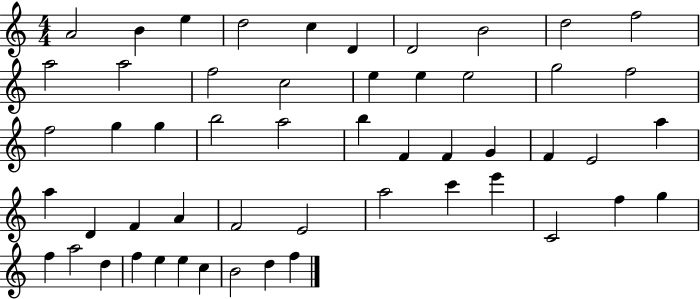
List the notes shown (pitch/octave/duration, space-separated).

A4/h B4/q E5/q D5/h C5/q D4/q D4/h B4/h D5/h F5/h A5/h A5/h F5/h C5/h E5/q E5/q E5/h G5/h F5/h F5/h G5/q G5/q B5/h A5/h B5/q F4/q F4/q G4/q F4/q E4/h A5/q A5/q D4/q F4/q A4/q F4/h E4/h A5/h C6/q E6/q C4/h F5/q G5/q F5/q A5/h D5/q F5/q E5/q E5/q C5/q B4/h D5/q F5/q